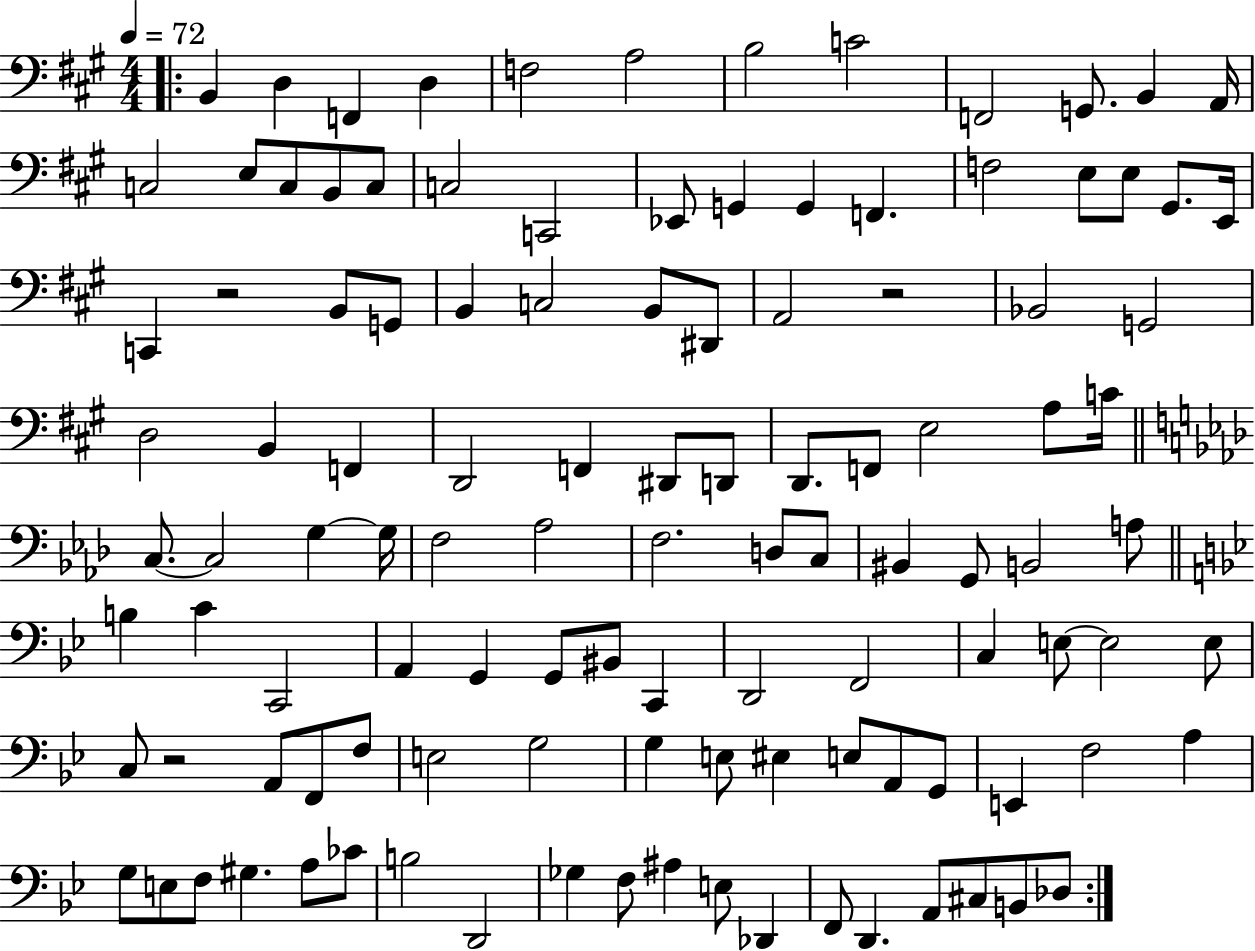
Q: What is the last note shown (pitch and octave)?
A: Db3